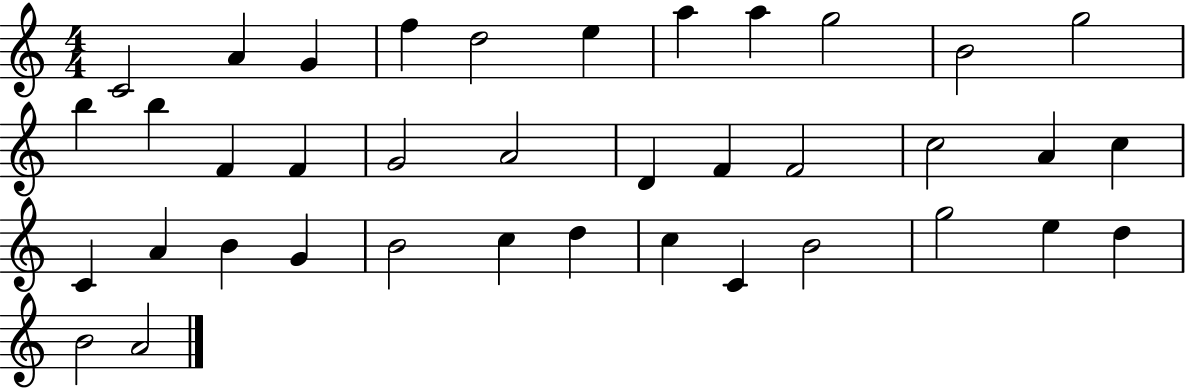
X:1
T:
M:4/4
L:1/8
K:C
C4 A2 G2 | f2 d4 e2 | a2 a2 g4 | B4 g4 |
b2 b2 F2 F2 | G4 A4 | D2 F2 F4 | c4 A2 c2 |
C2 A2 B2 G2 | B4 c2 d2 | c2 C2 B4 | g4 e2 d2 |
B4 A4 |]